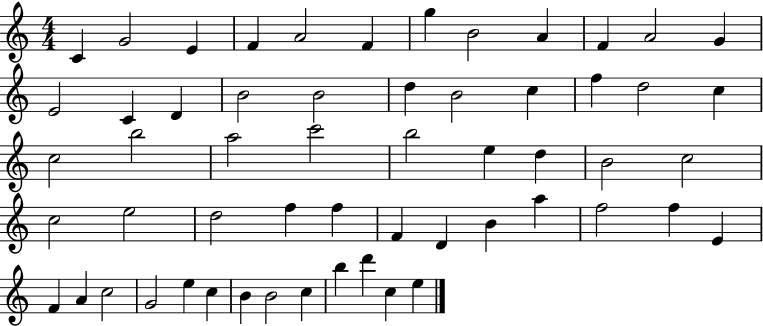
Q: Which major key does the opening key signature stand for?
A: C major